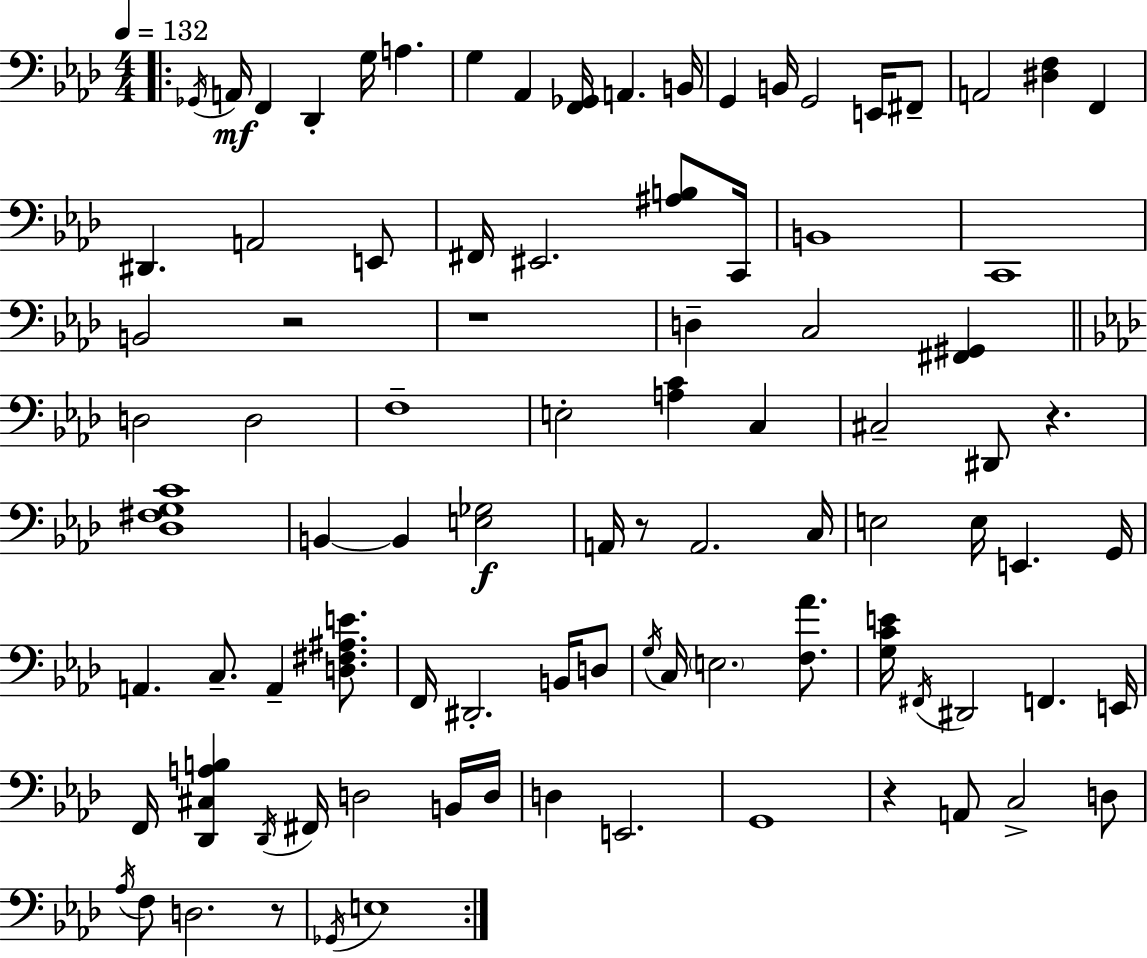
{
  \clef bass
  \numericTimeSignature
  \time 4/4
  \key f \minor
  \tempo 4 = 132
  \repeat volta 2 { \bar ".|:" \acciaccatura { ges,16 }\mf a,16 f,4 des,4-. g16 a4. | g4 aes,4 <f, ges,>16 a,4. b,16 | g,4 b,16 g,2 e,16 fis,8-- | a,2 <dis f>4 f,4 | \break dis,4. a,2 e,8 | fis,16 eis,2. <ais b>8 c,16 | b,1 | c,1 | \break b,2 r2 | r1 | d4-- c2 <fis, gis,>4 | \bar "||" \break \key aes \major d2 d2 | f1-- | e2-. <a c'>4 c4 | cis2-- dis,8 r4. | \break <des fis g c'>1 | b,4~ b,4 <e ges>2\f | a,16 r8 a,2. c16 | e2 e16 e,4. g,16 | \break a,4. c8.-- a,4-- <d fis ais e'>8. | f,16 dis,2.-. b,16 d8 | \acciaccatura { g16 } c16 \parenthesize e2. <f aes'>8. | <g c' e'>16 \acciaccatura { fis,16 } dis,2 f,4. e,16 | \break f,16 <des, cis a b>4 \acciaccatura { des,16 } fis,16 d2 b,16 d16 | d4 e,2. | g,1 | r4 a,8 c2-> d8 | \break \acciaccatura { aes16 } f8 d2. r8 | \acciaccatura { ges,16 } e1 | }
}